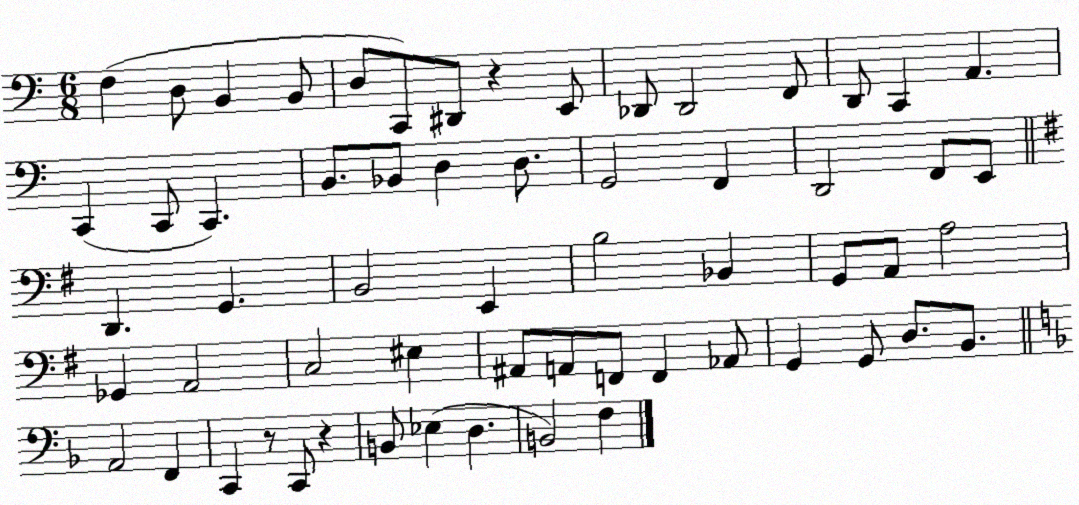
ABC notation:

X:1
T:
M:6/8
L:1/8
K:C clef=bass
(F,2 D, B,,2 B,, | D, C,,) ^D,, z2 E,, | _D,, _D,,4 F,, | D,, C,,2 A,,3 |
(C,,2 C,, C,,3) | B,,3/2 _B,, D,2 D,3/2 | G,,4 F,,2 | D,,4 F,, E,, ||
K:Em clef=bass
D,,3 G,,3 | B,,4 E,,2 | B,4 _B,,2 | G,, A,, A,4 |
_G,,2 A,,4 | C,4 ^E,2 | ^A,, =A,, =F,, =F,,2 _A,, | G,,2 G,, D,3/2 B,,3/2 ||
K:F clef=bass
A,,4 F,,2 | C,,2 z C,, z2 | =B,, (_E,2 D,3 | =B,,4) F,2 |]